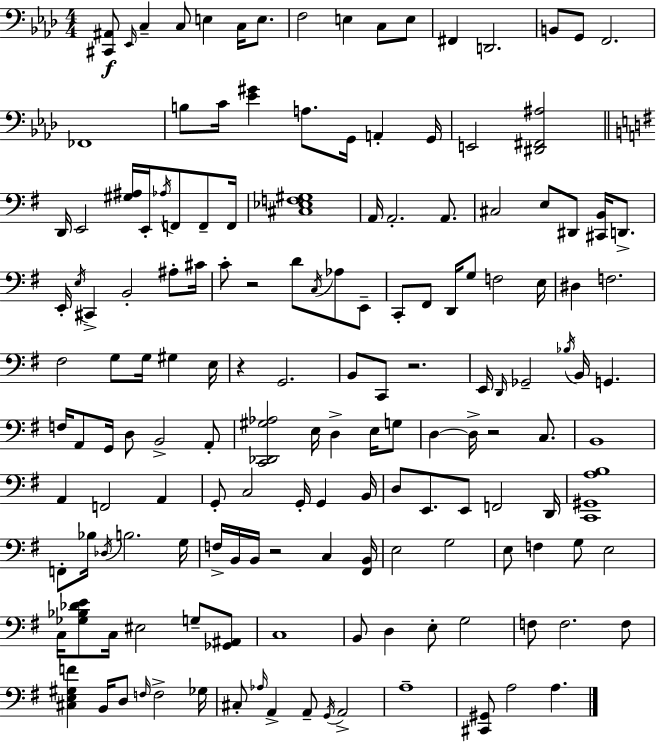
[C#2,A#2]/e {Eb2/s} C3/q C3/e E3/q C3/s E3/e. F3/h E3/q C3/e E3/e F#2/q D2/h. B2/e G2/e F2/h. Fb2/w B3/e C4/s [Eb4,G#4]/q A3/e. G2/s A2/q G2/s E2/h [D#2,F#2,A#3]/h D2/s E2/h [G#3,A#3]/s E2/s {Ab3/s} F2/e F2/e F2/s [C#3,Eb3,F3,G#3]/w A2/s A2/h. A2/e. C#3/h E3/e D#2/e [C#2,B2]/s D2/e. E2/s {E3/s} C#2/q B2/h A#3/e C#4/s C4/e R/h D4/e {C3/s} Ab3/e E2/e C2/e F#2/e D2/s G3/e F3/h E3/s D#3/q F3/h. F#3/h G3/e G3/s G#3/q E3/s R/q G2/h. B2/e C2/e R/h. E2/s {D2/s} Gb2/h {Bb3/s} B2/s G2/q. F3/s A2/e G2/s D3/e B2/h A2/e [C2,Db2,G#3,Ab3]/h E3/s D3/q E3/s G3/e D3/q D3/s R/h C3/e. B2/w A2/q F2/h A2/q G2/e C3/h G2/s G2/q B2/s D3/e E2/e. E2/e F2/h D2/s [C2,G#2,A3,B3]/w F2/e Bb3/s {Db3/s} B3/h. G3/s F3/s B2/s B2/s R/h C3/q [F#2,B2]/s E3/h G3/h E3/e F3/q G3/e E3/h C3/s [Gb3,Bb3,Db4,E4]/e C3/s E#3/h G3/e [Gb2,A#2]/e C3/w B2/e D3/q E3/e G3/h F3/e F3/h. F3/e [C#3,E3,G#3,F4]/q B2/s D3/e {F3/s} F3/h Gb3/s C#3/e {Ab3/s} A2/q A2/e {G2/s} A2/h A3/w [C#2,G#2]/e A3/h A3/q.